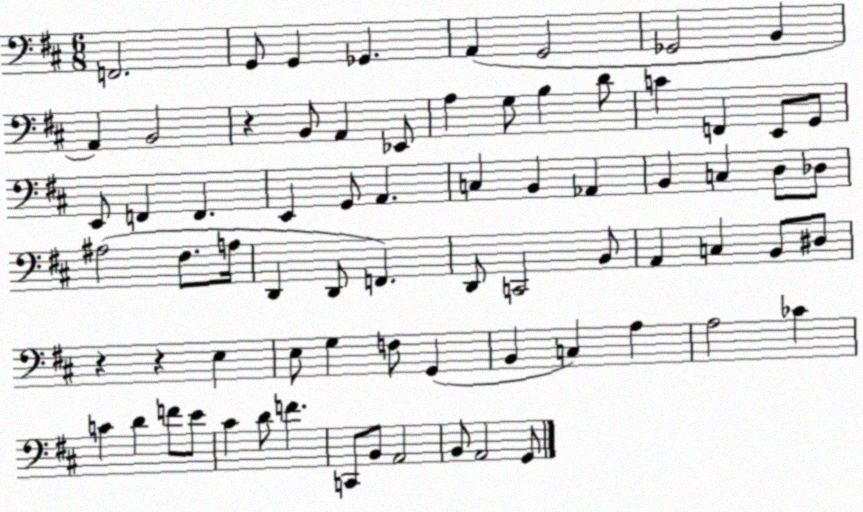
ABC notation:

X:1
T:
M:6/8
L:1/8
K:D clef=bass
=F,,6 | G,, G,,2 _G,,3 | (A,,2 G,,4 | _G,,4 B,,2 |
A,,2) B,,4 | z2 B,, A,,2 _E,, | A,2 G, B,2 D | =C2 =F,,2 E,, G,, |
E,, =F,,2 =F,,3 | E,,2 G,, A,,3 | =C,2 B,,2 _A,,2 | B,,2 =C,2 D, _D, |
(^A,4 F,3/2 =A,/2 | D,,2 D,, =F,,3) | D,, =C,,4 B,, | A,,2 =C,2 B,, ^D, |
z2 z2 E,2 | E, G,2 =F, (G,,2 | B,,2 =C,2) A,2 | A,4 _C2 |
=C2 D2 =F E | C2 D =F3 | =C,, B,, A,,4 | B,, A,,4 G,, |]